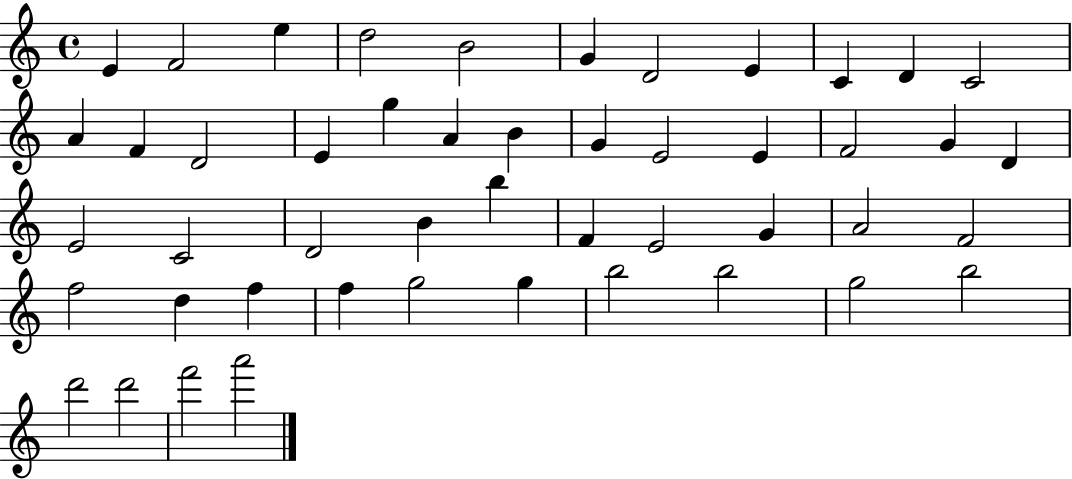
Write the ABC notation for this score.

X:1
T:
M:C
L:1/8
K:C
E2 F4 e2 | d4 B4 | G2 D4 E2 | C2 D2 C4 |
A2 F2 D4 | E2 g2 A2 B2 | G2 E4 E2 | F4 G2 D2 |
E4 C4 | D4 B2 b2 | F2 E4 G2 | A4 F4 |
f4 d2 f2 | f2 g4 g2 | b4 b4 | g4 b4 |
d'4 d'4 | f'4 a'4 |]